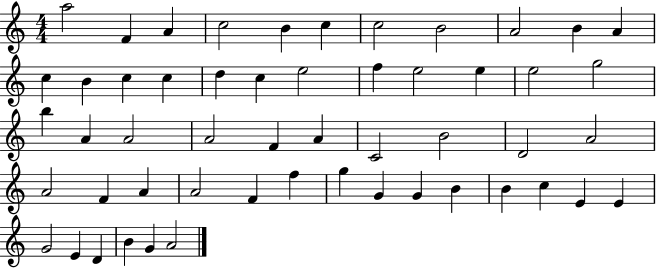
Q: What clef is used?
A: treble